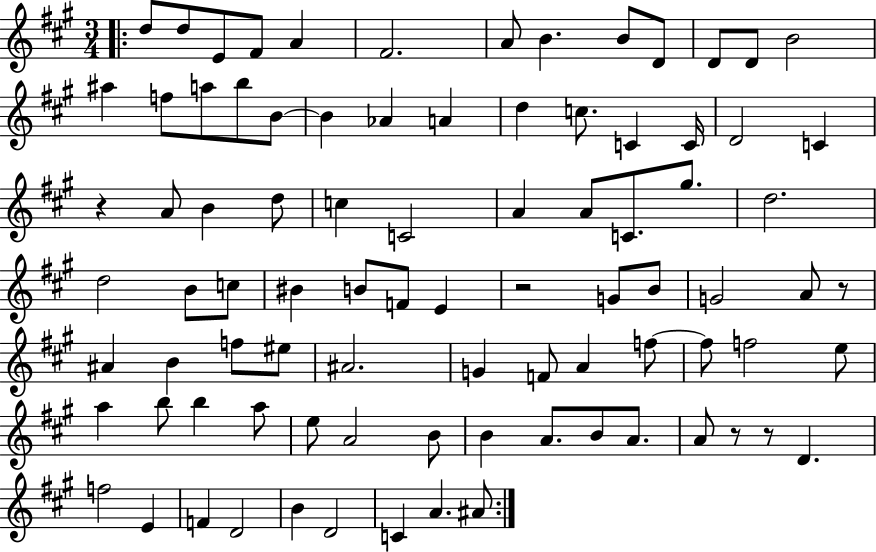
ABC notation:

X:1
T:
M:3/4
L:1/8
K:A
|: d d E F A2 | F6 | A B3 B D | D D B4 |
^a2 =f =a b B- | B2 _A2 =A2 | d2 =c3/2 =C2 =C/2 | D4 =C2 |
z2 A B2 d | =c2 =C4 | A2 A =C3/2 g3/2 | d6 |
d4 B =c | ^B2 =B =F E2 | z4 =G B | =G4 A z |
^A2 B2 =f ^e | ^A6 | =G2 =F A2 =f- | =f =f4 e |
a2 b b2 a | e A4 B | B2 A3/2 B A3/2 | A z z D3 |
=f4 E2 | =F2 D4 | B2 D4 | =C2 A3 ^A :|